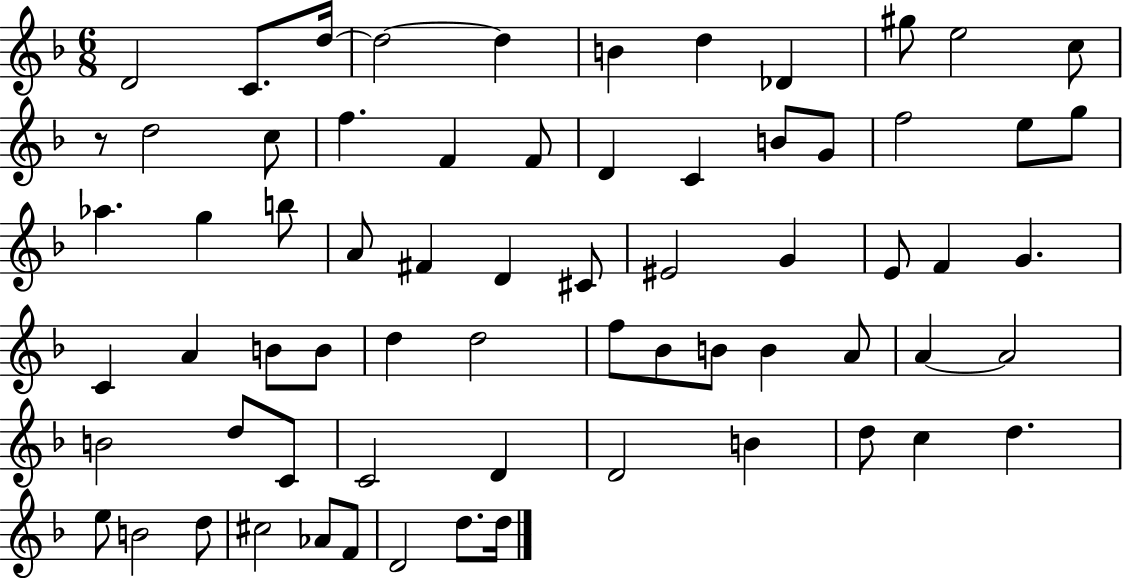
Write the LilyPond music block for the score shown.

{
  \clef treble
  \numericTimeSignature
  \time 6/8
  \key f \major
  d'2 c'8. d''16~ | d''2~ d''4 | b'4 d''4 des'4 | gis''8 e''2 c''8 | \break r8 d''2 c''8 | f''4. f'4 f'8 | d'4 c'4 b'8 g'8 | f''2 e''8 g''8 | \break aes''4. g''4 b''8 | a'8 fis'4 d'4 cis'8 | eis'2 g'4 | e'8 f'4 g'4. | \break c'4 a'4 b'8 b'8 | d''4 d''2 | f''8 bes'8 b'8 b'4 a'8 | a'4~ a'2 | \break b'2 d''8 c'8 | c'2 d'4 | d'2 b'4 | d''8 c''4 d''4. | \break e''8 b'2 d''8 | cis''2 aes'8 f'8 | d'2 d''8. d''16 | \bar "|."
}